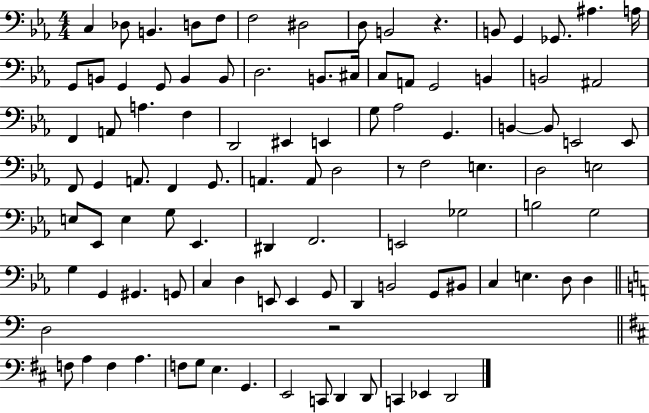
X:1
T:
M:4/4
L:1/8
K:Eb clef=bass
C,2 _D, =B,,3 =D, F, | F,4 ^D,4 | D, =B,,4 z3 | =B,, G,,2 _G,,3/2 ^A,3 =A,/2 |
G,, =B,, G,,2 G,, =B,,2 =B,, | D,6 =B,,3/2 ^C,/2 | C, =A,, G,,4 =B,,2 | =B,,4 ^A,,4 |
F,,2 =A,, =A,3 F,2 | D,,4 ^E,,2 =E,,2 | G, A,4 G,,3 | =B,,2- =B,, =E,,4 =E,, |
F,, G,,2 =A,,3/2 F,,2 G,,3/2 | =A,,3 =A,, D,4 | z F,4 =E,3 | D,4 =E,4 |
=E, _E,, =E,2 G, _E,,3 | ^D,,2 F,,6 | =E,,4 _G,4 | =B,4 G,4 |
G,2 G,,2 ^G,,3 =G,, | C,2 D,2 =E,, =E,,2 G,, | D,,2 =B,,4 G,, ^B,, | C,2 =E,3 D, D,2 ||
K:C clef=bass
D,4 z4 ||
K:D clef=bass
=F, A,2 =F,2 A,3 | =F, G, E,3 G,,3 | E,,4 =C,, D,,2 D,, | =C,,2 _E,,2 D,,4 |]